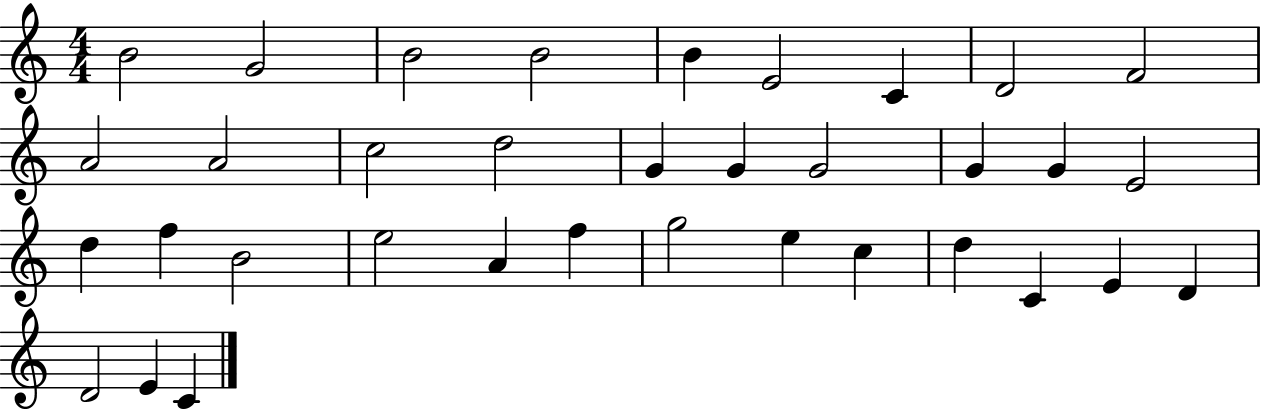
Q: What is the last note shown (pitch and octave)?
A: C4